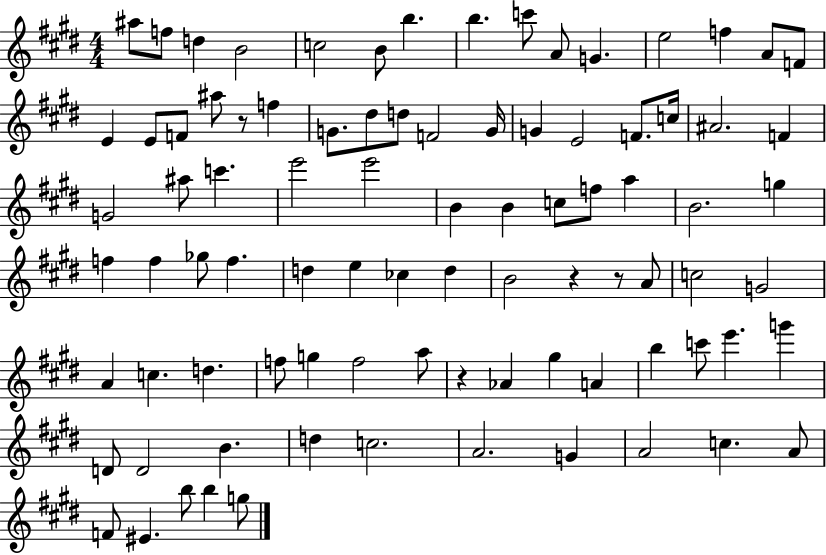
X:1
T:
M:4/4
L:1/8
K:E
^a =f =d2 B4 | =c4 B b3 | b3 =c' A =G3 | e4 =f2 A =F |
E2 E =F ^a z =f2 | =G3/2 d =d =F4 =G/2 | =G2 E4 =F3/2 =c/2 | ^A6 =F2 |
=G4 ^a =c'3 | e'4 e'4 | B2 B2 =c =f a2 | B6 =g2 |
=f2 =f2 _g =f3 | =d2 e2 _c2 =d2 | B4 z2 z A | =c4 =G4 |
A2 =c3 =d3 | =f =g2 =f4 a | z2 _A2 g2 =A2 | b2 =c' e'3 =g'2 |
=D =D4 B3 | =d2 =c6 | A6 =G2 | A4 =c3 A |
=F ^E3 b b2 =g |]